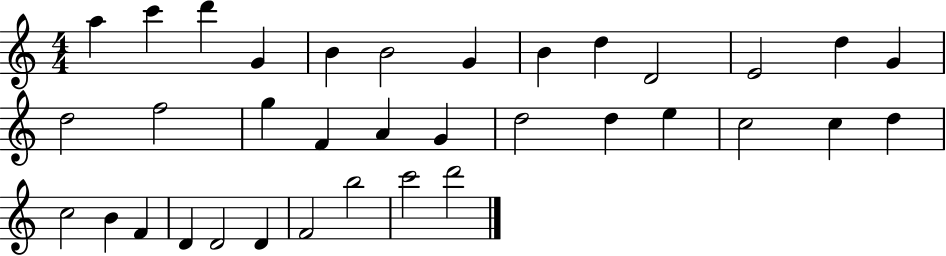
{
  \clef treble
  \numericTimeSignature
  \time 4/4
  \key c \major
  a''4 c'''4 d'''4 g'4 | b'4 b'2 g'4 | b'4 d''4 d'2 | e'2 d''4 g'4 | \break d''2 f''2 | g''4 f'4 a'4 g'4 | d''2 d''4 e''4 | c''2 c''4 d''4 | \break c''2 b'4 f'4 | d'4 d'2 d'4 | f'2 b''2 | c'''2 d'''2 | \break \bar "|."
}